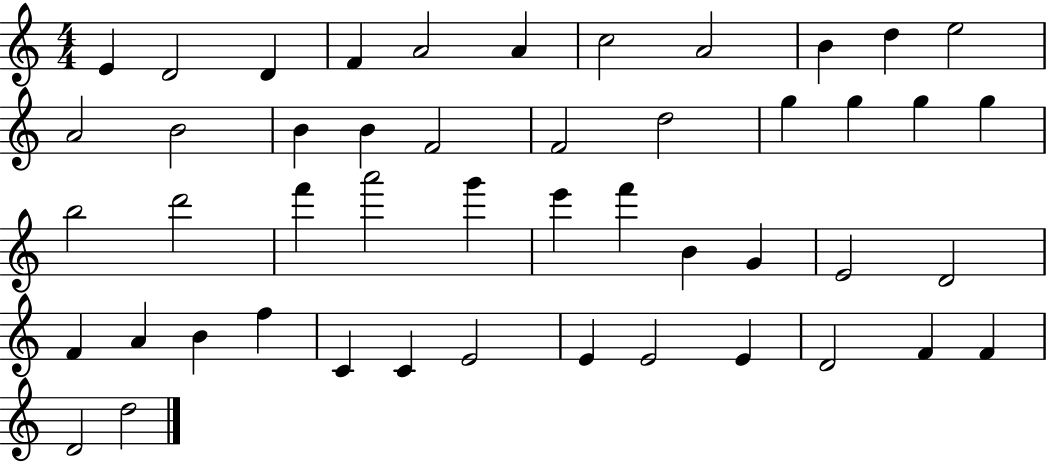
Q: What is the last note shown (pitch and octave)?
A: D5